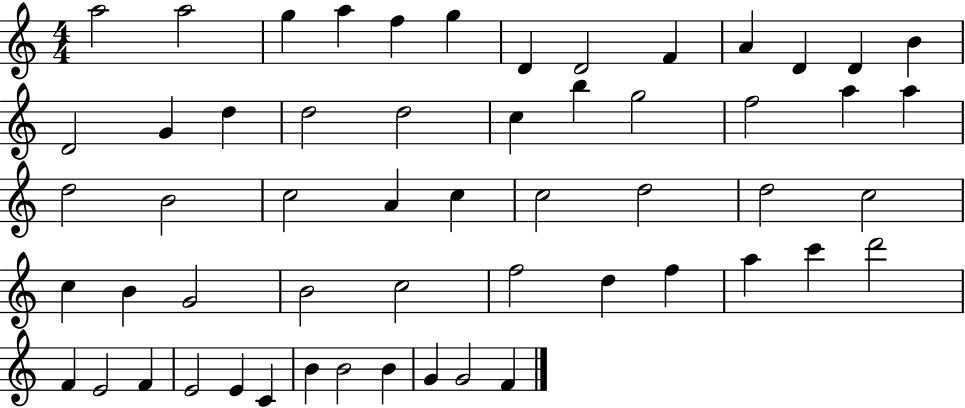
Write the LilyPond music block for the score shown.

{
  \clef treble
  \numericTimeSignature
  \time 4/4
  \key c \major
  a''2 a''2 | g''4 a''4 f''4 g''4 | d'4 d'2 f'4 | a'4 d'4 d'4 b'4 | \break d'2 g'4 d''4 | d''2 d''2 | c''4 b''4 g''2 | f''2 a''4 a''4 | \break d''2 b'2 | c''2 a'4 c''4 | c''2 d''2 | d''2 c''2 | \break c''4 b'4 g'2 | b'2 c''2 | f''2 d''4 f''4 | a''4 c'''4 d'''2 | \break f'4 e'2 f'4 | e'2 e'4 c'4 | b'4 b'2 b'4 | g'4 g'2 f'4 | \break \bar "|."
}